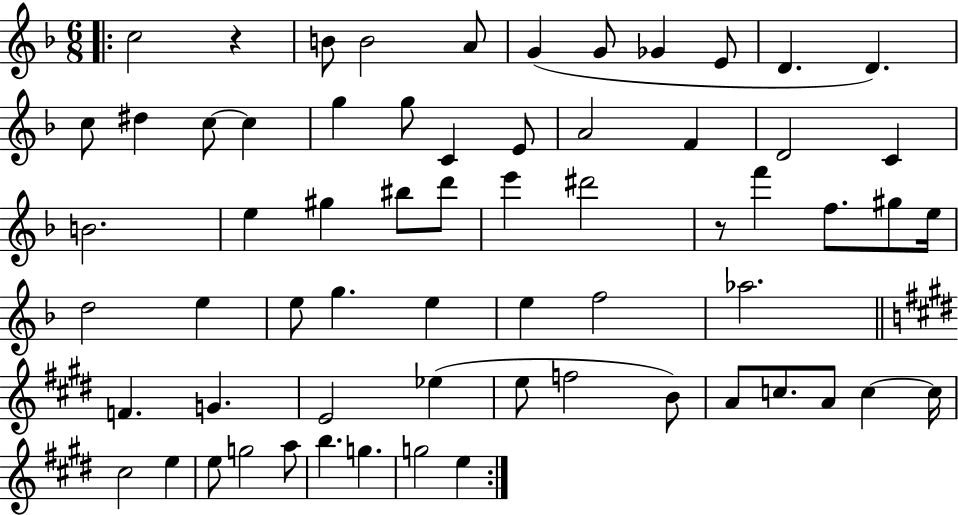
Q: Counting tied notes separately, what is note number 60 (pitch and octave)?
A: G5